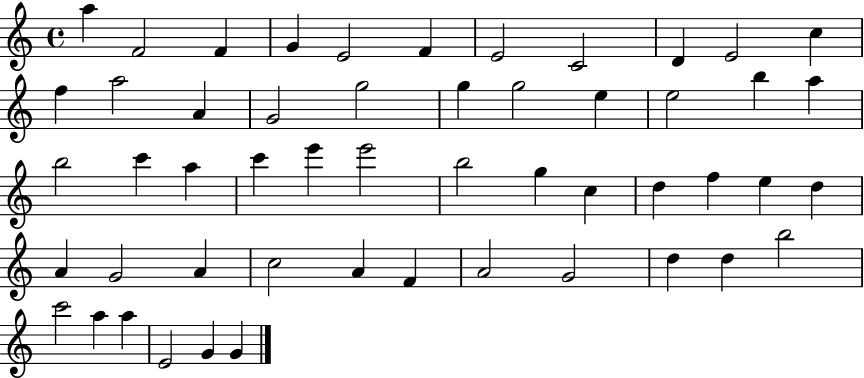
X:1
T:
M:C
L:1/8
K:C
a2 F4 F2 | G2 E4 F2 | E4 C4 | D2 E4 c2 |
f2 a4 A2 | G4 g4 | g2 g4 e2 | e4 b2 a2 |
b4 c'2 a2 | c'2 e'2 e'4 | b4 g2 c2 | d2 f2 e2 d2 |
A2 G4 A2 | c4 A2 F2 | A4 G4 | d2 d2 b4 |
c'4 a2 a2 | E4 G2 G2 |]